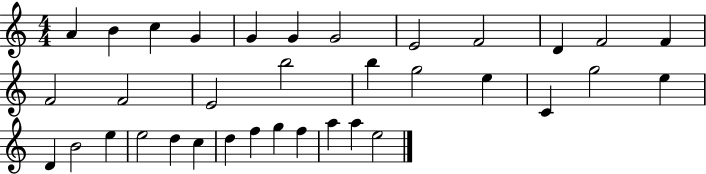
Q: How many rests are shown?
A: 0